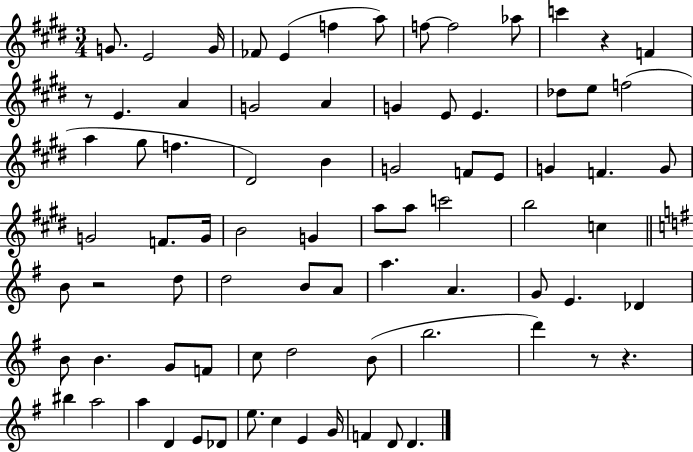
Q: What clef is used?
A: treble